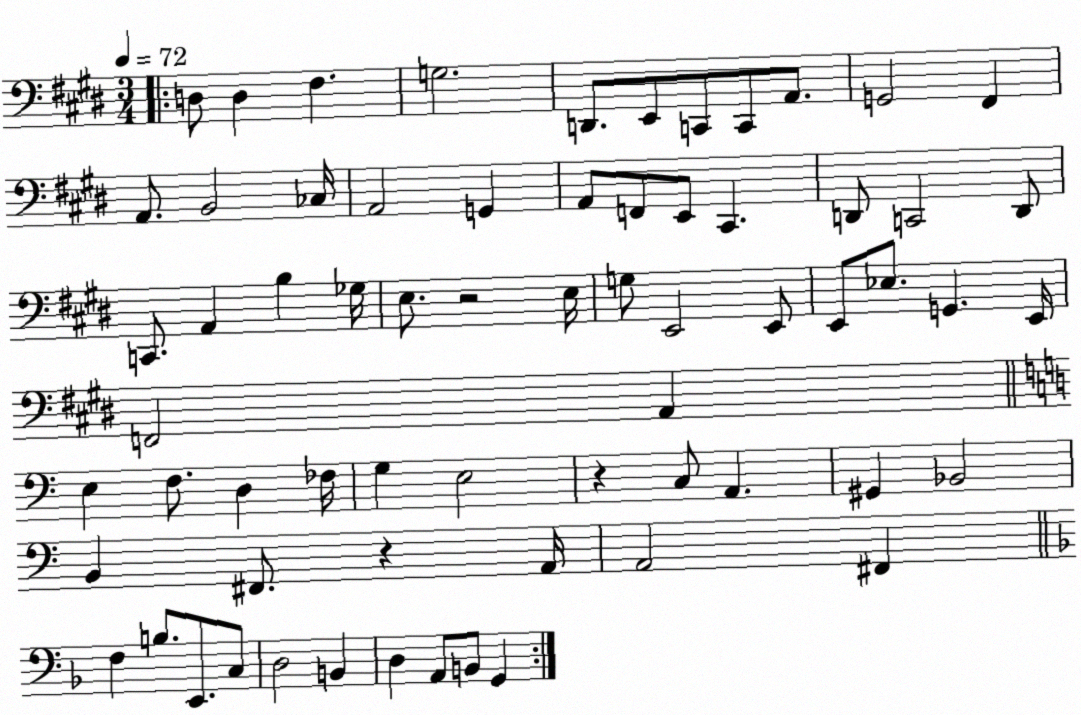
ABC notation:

X:1
T:
M:3/4
L:1/8
Q:1/4=72
K:E clef=bass
|: =D, =D,2 F,3 | =G,6 | =D,,3/2 E,, =C,, =C,, A,,3/2 | =G,,4 F,,2 |
A,,3/2 B,,4 _C,/2 | A,,4 =G,,2 | A,, =F,, E,, C,,3 | =D,, =C,,4 =D,, |
=C,,3/2 A,,2 B,2 _G,/2 | E,3/2 z4 E,/2 | =G, E,,4 E,, | E,, _E,3/2 =G,,3 =E,,/2 |
=F,,4 A,,2 ||
K:C clef=bass
E,2 F,3/2 D,2 _F,/2 | G,2 E,4 | z2 C, A,,3 | ^G,,2 _B,,4 |
B,,2 ^F,,3/2 z2 A,,/2 | A,,4 ^F,,2 ||
K:F clef=bass
F,2 =B,3/2 E,,3/2 C, | D,4 =B,,2 | D,2 A,, =B,, G,,2 :|